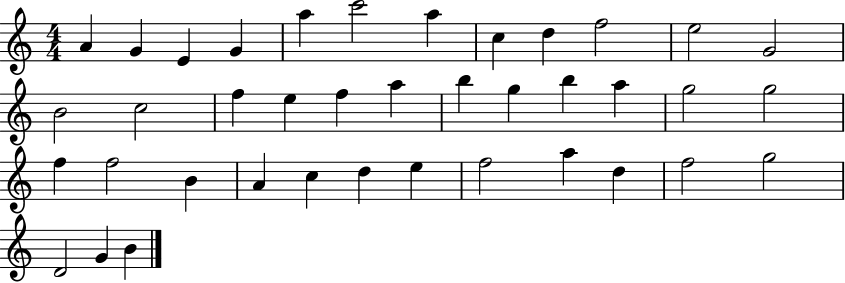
A4/q G4/q E4/q G4/q A5/q C6/h A5/q C5/q D5/q F5/h E5/h G4/h B4/h C5/h F5/q E5/q F5/q A5/q B5/q G5/q B5/q A5/q G5/h G5/h F5/q F5/h B4/q A4/q C5/q D5/q E5/q F5/h A5/q D5/q F5/h G5/h D4/h G4/q B4/q